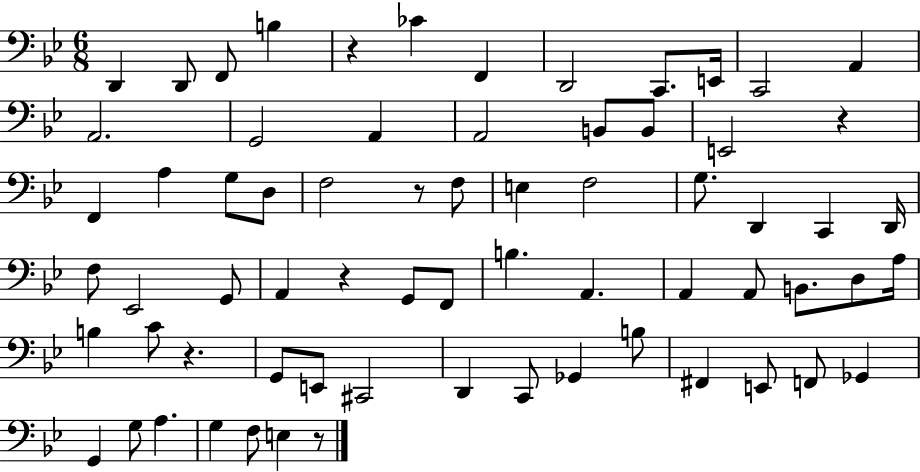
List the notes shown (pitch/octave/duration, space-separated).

D2/q D2/e F2/e B3/q R/q Cb4/q F2/q D2/h C2/e. E2/s C2/h A2/q A2/h. G2/h A2/q A2/h B2/e B2/e E2/h R/q F2/q A3/q G3/e D3/e F3/h R/e F3/e E3/q F3/h G3/e. D2/q C2/q D2/s F3/e Eb2/h G2/e A2/q R/q G2/e F2/e B3/q. A2/q. A2/q A2/e B2/e. D3/e A3/s B3/q C4/e R/q. G2/e E2/e C#2/h D2/q C2/e Gb2/q B3/e F#2/q E2/e F2/e Gb2/q G2/q G3/e A3/q. G3/q F3/e E3/q R/e